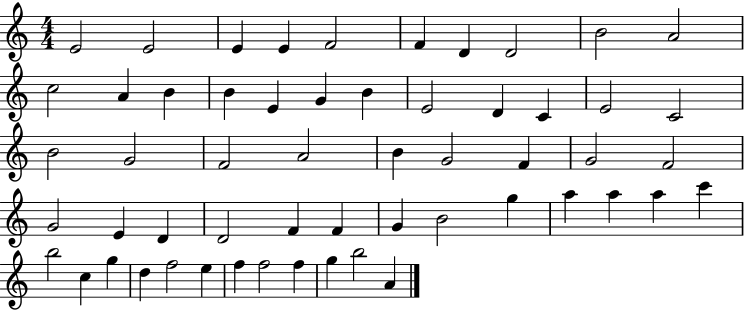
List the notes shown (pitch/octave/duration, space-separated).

E4/h E4/h E4/q E4/q F4/h F4/q D4/q D4/h B4/h A4/h C5/h A4/q B4/q B4/q E4/q G4/q B4/q E4/h D4/q C4/q E4/h C4/h B4/h G4/h F4/h A4/h B4/q G4/h F4/q G4/h F4/h G4/h E4/q D4/q D4/h F4/q F4/q G4/q B4/h G5/q A5/q A5/q A5/q C6/q B5/h C5/q G5/q D5/q F5/h E5/q F5/q F5/h F5/q G5/q B5/h A4/q